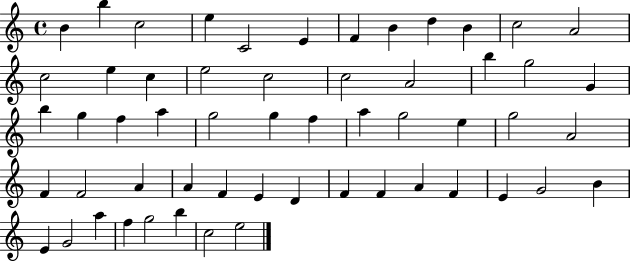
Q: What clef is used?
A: treble